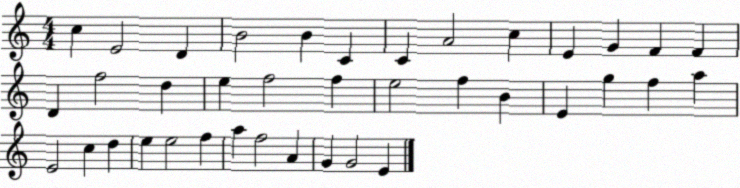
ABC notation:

X:1
T:
M:4/4
L:1/8
K:C
c2 E4 D2 | B4 B2 C2 | C2 A4 c2 | E2 G2 F2 F2 |
D2 f4 d2 | e2 f4 f2 | e4 f2 B2 | E2 g2 f2 a2 |
E4 c2 d2 | e2 e4 f2 | a2 f4 A2 | G2 G4 E2 |]